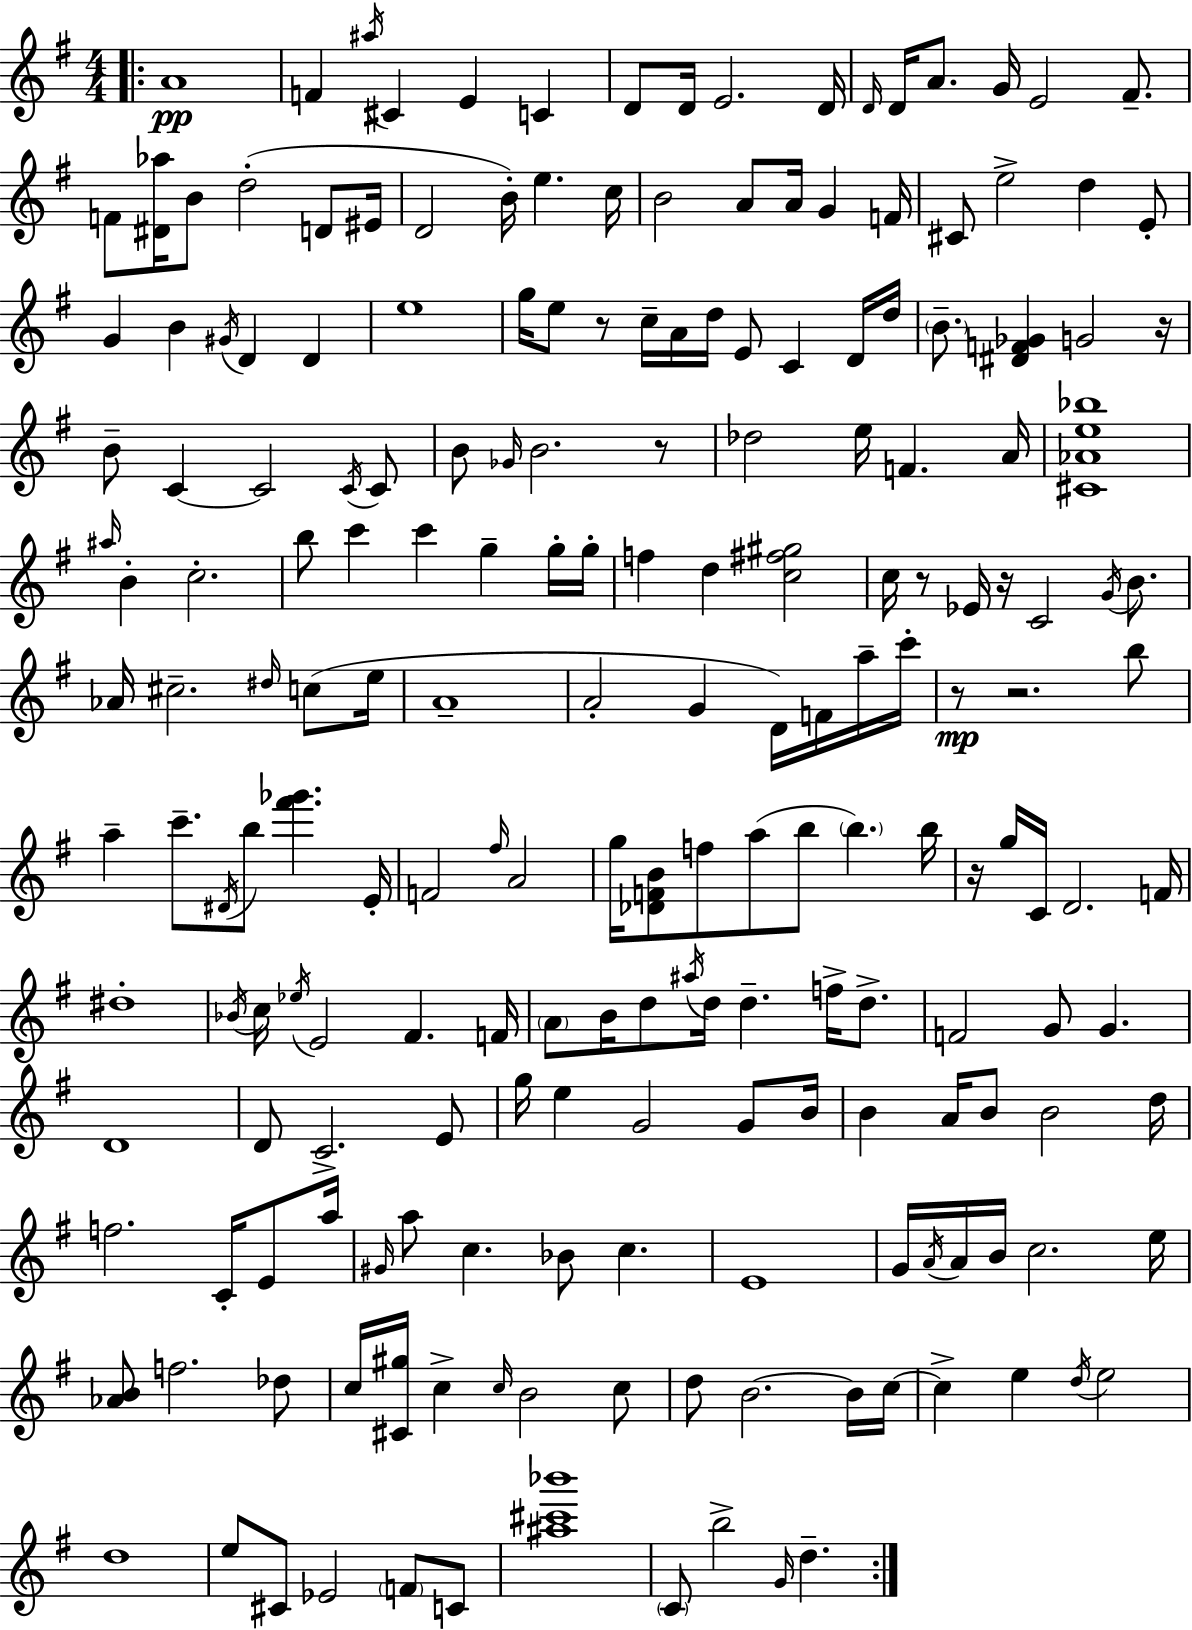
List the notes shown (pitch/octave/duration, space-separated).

A4/w F4/q {A#5/s} C#4/q E4/q C4/q D4/e D4/s E4/h. D4/s {D4/s} D4/s A4/e. G4/s E4/h F#4/e. F4/e [D#4,Ab5]/s B4/e D5/h D4/e E#4/s D4/h B4/s E5/q. C5/s B4/h A4/e A4/s G4/q F4/s C#4/e E5/h D5/q E4/e G4/q B4/q {G#4/s} D4/q D4/q E5/w G5/s E5/e R/e C5/s A4/s D5/s E4/e C4/q D4/s D5/s B4/e. [D#4,F4,Gb4]/q G4/h R/s B4/e C4/q C4/h {C4/s} C4/e B4/e {Gb4/s} B4/h. R/e Db5/h E5/s F4/q. A4/s [C#4,Ab4,E5,Bb5]/w {A#5/s} B4/q C5/h. B5/e C6/q C6/q G5/q G5/s G5/s F5/q D5/q [C5,F#5,G#5]/h C5/s R/e Eb4/s R/s C4/h {G4/s} B4/e. Ab4/s C#5/h. {D#5/s} C5/e E5/s A4/w A4/h G4/q D4/s F4/s A5/s C6/s R/e R/h. B5/e A5/q C6/e. {D#4/s} B5/e [F#6,Gb6]/q. E4/s F4/h {F#5/s} A4/h G5/s [Db4,F4,B4]/e F5/e A5/e B5/e B5/q. B5/s R/s G5/s C4/s D4/h. F4/s D#5/w {Bb4/s} C5/s {Eb5/s} E4/h F#4/q. F4/s A4/e B4/s D5/e {A#5/s} D5/s D5/q. F5/s D5/e. F4/h G4/e G4/q. D4/w D4/e C4/h. E4/e G5/s E5/q G4/h G4/e B4/s B4/q A4/s B4/e B4/h D5/s F5/h. C4/s E4/e A5/s {G#4/s} A5/e C5/q. Bb4/e C5/q. E4/w G4/s {A4/s} A4/s B4/s C5/h. E5/s [Ab4,B4]/e F5/h. Db5/e C5/s [C#4,G#5]/s C5/q {C5/s} B4/h C5/e D5/e B4/h. B4/s C5/s C5/q E5/q {D5/s} E5/h D5/w E5/e C#4/e Eb4/h F4/e C4/e [A#5,C#6,Bb6]/w C4/e B5/h {G4/s} D5/q.